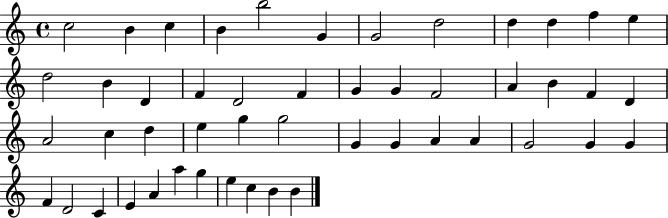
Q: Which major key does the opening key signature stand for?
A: C major